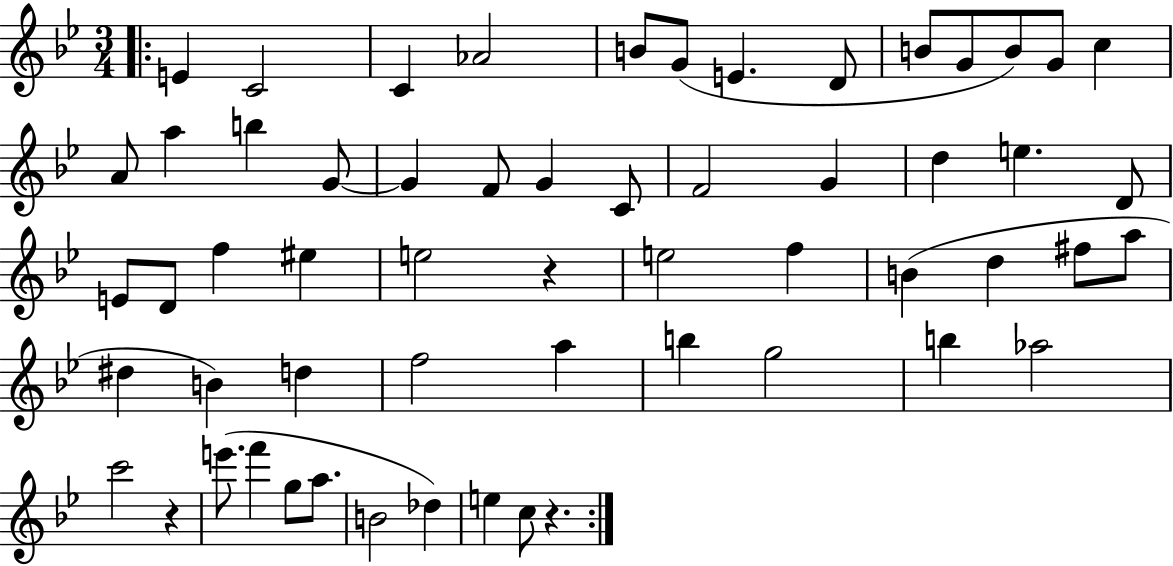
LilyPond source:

{
  \clef treble
  \numericTimeSignature
  \time 3/4
  \key bes \major
  \repeat volta 2 { \bar ".|:" e'4 c'2 | c'4 aes'2 | b'8 g'8( e'4. d'8 | b'8 g'8 b'8) g'8 c''4 | \break a'8 a''4 b''4 g'8~ | g'4 f'8 g'4 c'8 | f'2 g'4 | d''4 e''4. d'8 | \break e'8 d'8 f''4 eis''4 | e''2 r4 | e''2 f''4 | b'4( d''4 fis''8 a''8 | \break dis''4 b'4) d''4 | f''2 a''4 | b''4 g''2 | b''4 aes''2 | \break c'''2 r4 | e'''8.( f'''4 g''8 a''8. | b'2 des''4) | e''4 c''8 r4. | \break }
}